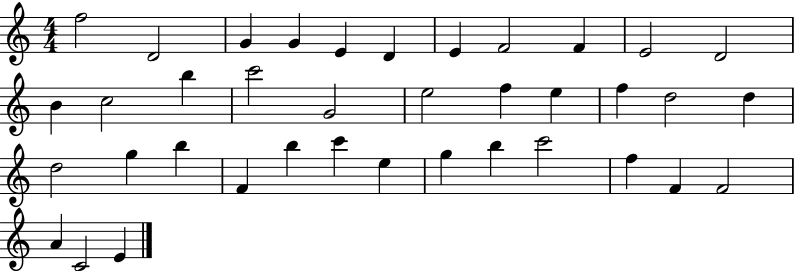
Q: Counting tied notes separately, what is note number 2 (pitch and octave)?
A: D4